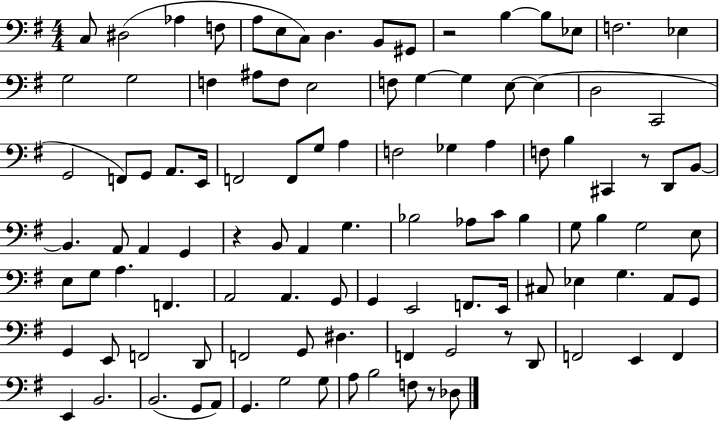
{
  \clef bass
  \numericTimeSignature
  \time 4/4
  \key g \major
  c8 dis2( aes4 f8 | a8 e8 c8) d4. b,8 gis,8 | r2 b4~ b8 ees8 | f2. ees4 | \break g2 g2 | f4 ais8 f8 e2 | f8 g4~ g4 e8~ e4( | d2 c,2 | \break g,2 f,8) g,8 a,8. e,16 | f,2 f,8 g8 a4 | f2 ges4 a4 | f8 b4 cis,4 r8 d,8 b,8~ | \break b,4. a,8 a,4 g,4 | r4 b,8 a,4 g4. | bes2 aes8 c'8 bes4 | g8 b4 g2 e8 | \break e8 g8 a4. f,4. | a,2 a,4. g,8 | g,4 e,2 f,8. e,16 | cis8 ees4 g4. a,8 g,8 | \break g,4 e,8 f,2 d,8 | f,2 g,8 dis4. | f,4 g,2 r8 d,8 | f,2 e,4 f,4 | \break e,4 b,2. | b,2.( g,8 a,8) | g,4. g2 g8 | a8 b2 f8 r8 des8 | \break \bar "|."
}